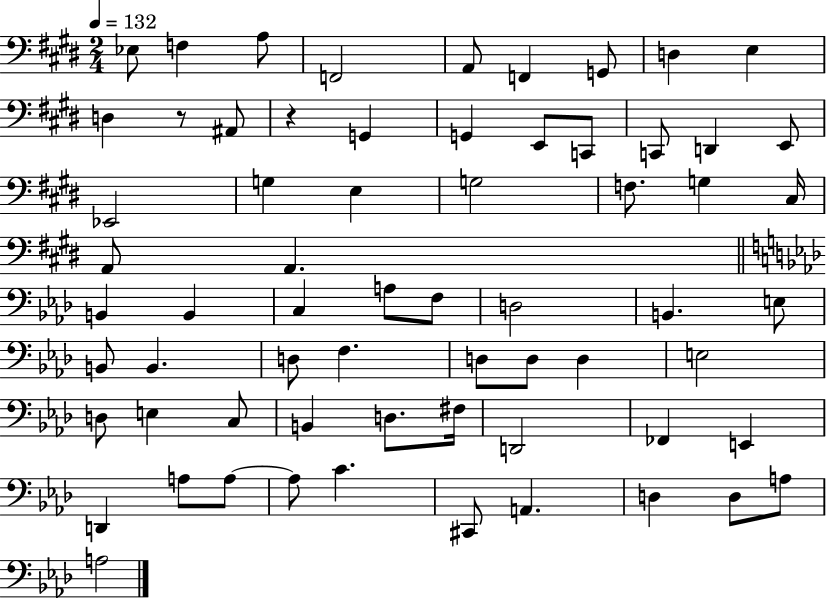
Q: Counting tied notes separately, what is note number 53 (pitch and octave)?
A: D2